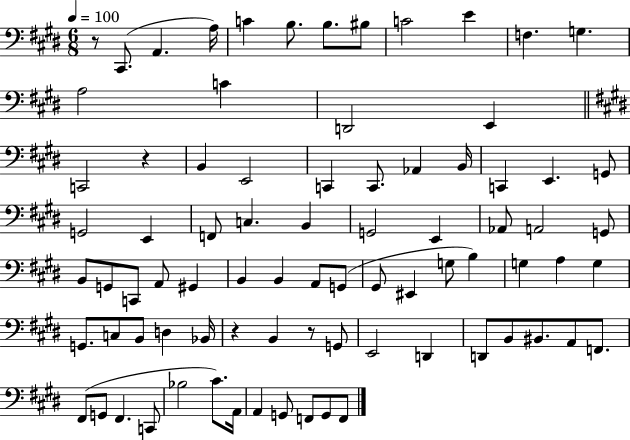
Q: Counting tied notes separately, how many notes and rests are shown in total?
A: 81